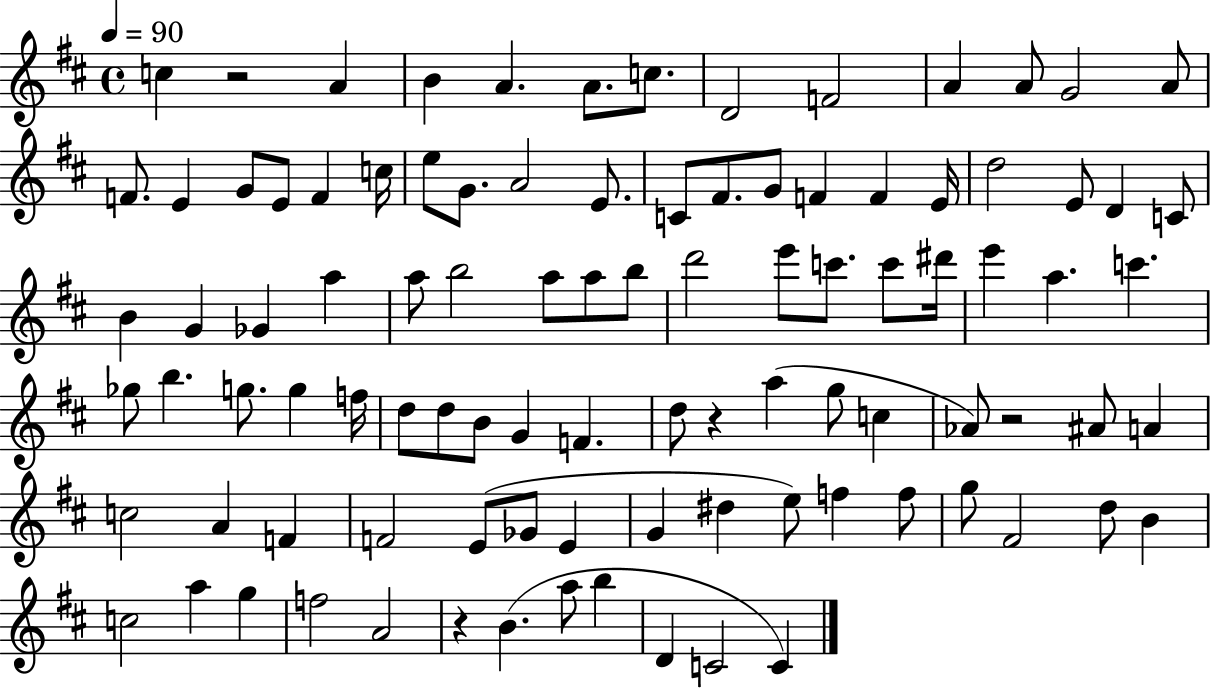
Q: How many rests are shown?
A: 4